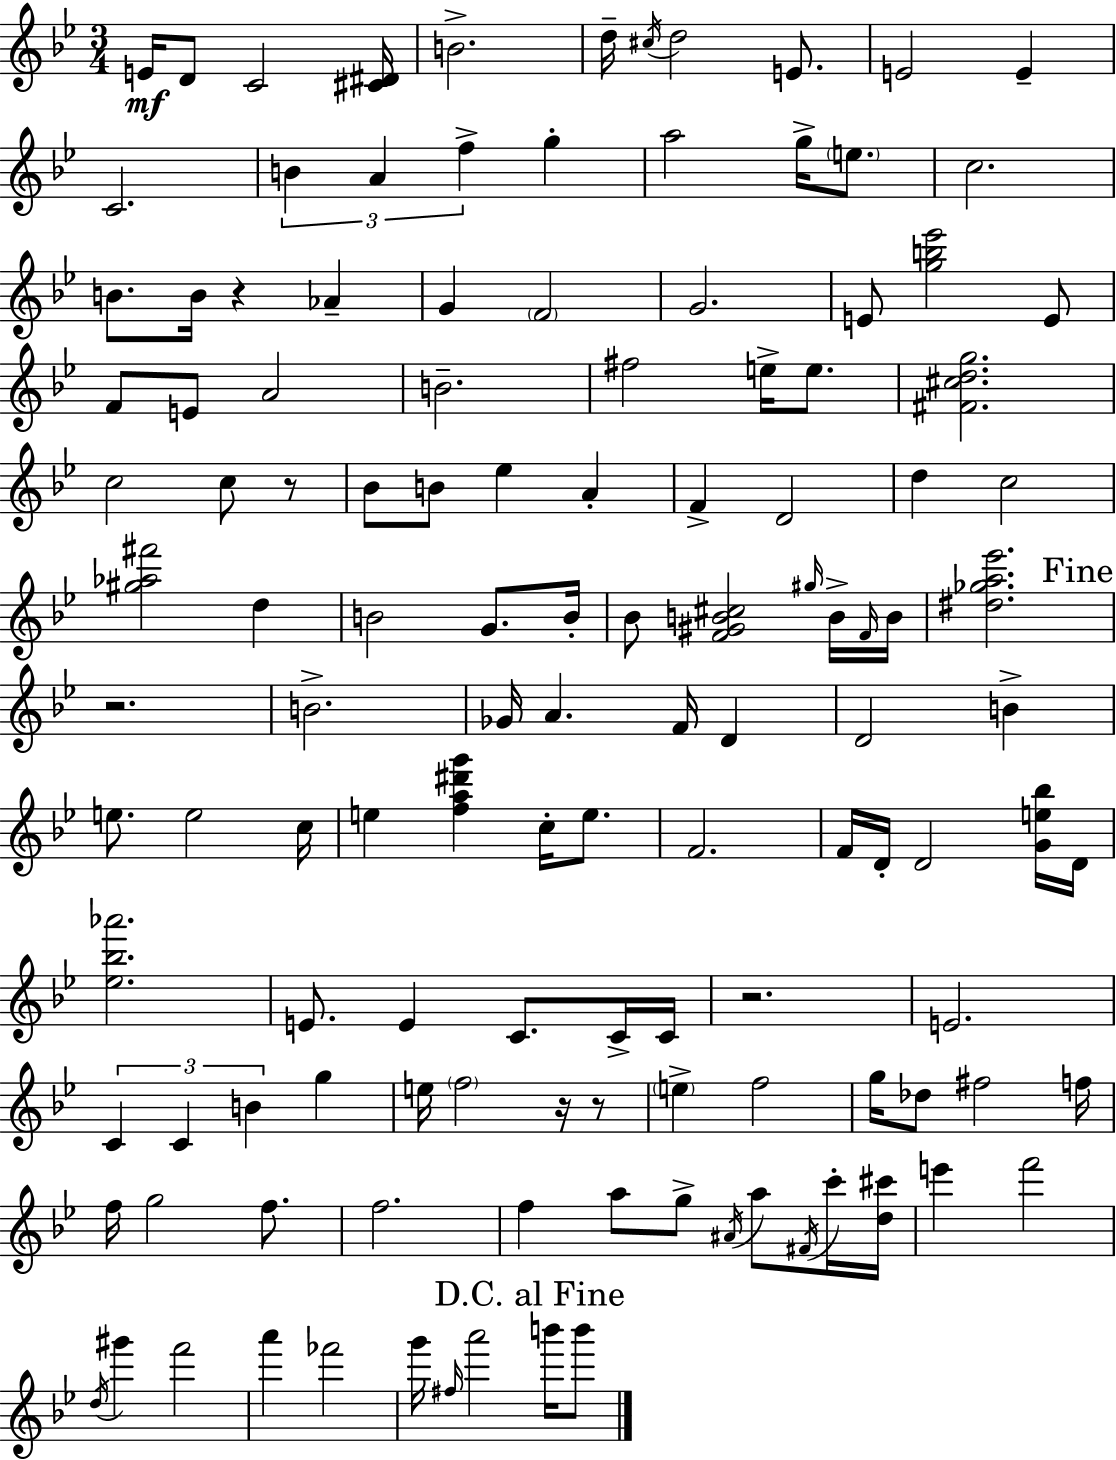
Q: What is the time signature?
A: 3/4